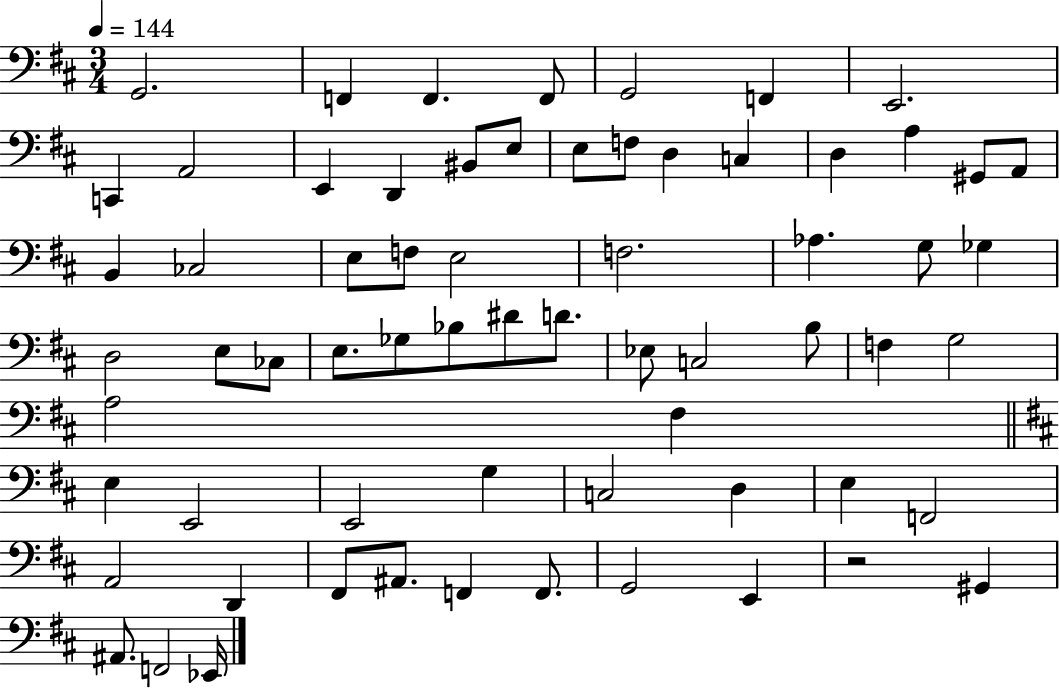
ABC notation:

X:1
T:
M:3/4
L:1/8
Q:1/4=144
K:D clef=bass
G,,6 | =F,,2 =F,,3 =F,, | G,,4 =F,,2 | E,,6 |
=C,,2 A,,4 | E,,2 D,,2 ^B,, E, | E, =F, D,2 =C,2 | D,2 A,2 ^G,, A,, |
B,,2 _C,4 | E, =F, E,4 | =F,6 | _A,3 G, _G,2 |
D,4 E, _C, | E,3/2 _G, _B, ^D =D3/2 | _E, =C,4 B, | =F,2 G,4 |
A,4 F,2 ||
K:Bm clef=bass
E,2 E,,4 | E,,4 G,2 | =C,4 D,2 | E,2 =F,,4 |
A,,4 D,,2 | F,, ^A,,3/2 =F,,2 =F,,3/2 | G,,4 E,,2 | z4 ^G,,2 |
^A,,3/2 =F,,4 _E,,/2 |]